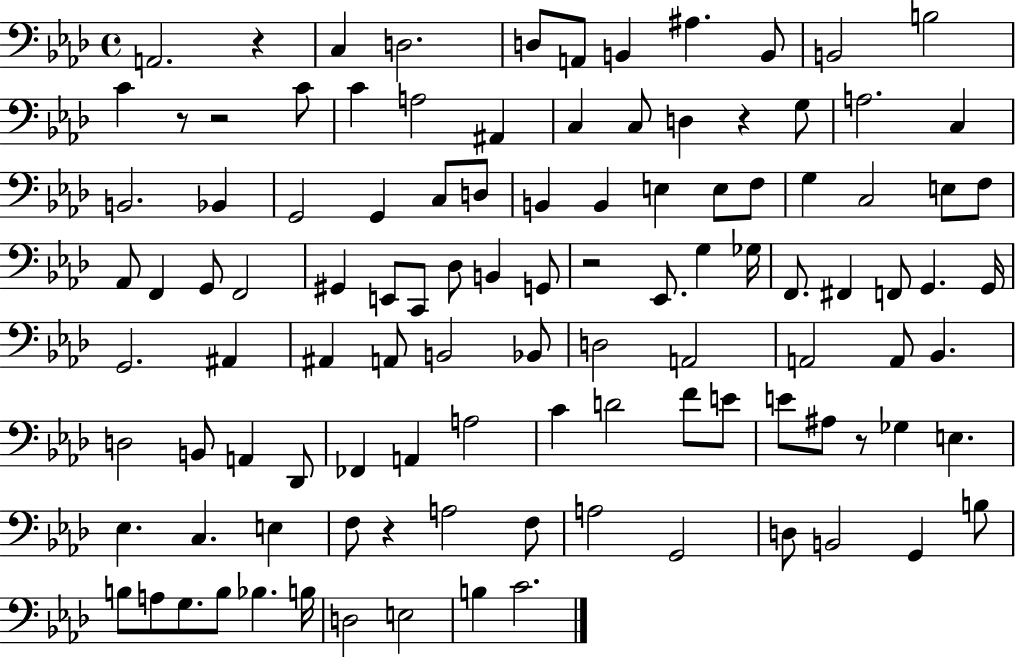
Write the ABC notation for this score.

X:1
T:
M:C
L:1/8
K:Ab clef=bass
=A,,6 z2 | C,2 =D,6 | =D, =A,, =B,,2 ^A,3 =B,, | =B,,4 =B,4 |
C2 z z4 C | C2 =A,4 ^A,,2 | C,2 C, =D,2 z2 G, | =A,6 C,2 |
=B,,6 _B,,2 | G,,4 G,,2 C, =D, | =B,,2 =B,,2 =E,2 =E, F, | G,2 C,4 =E, F, |
A,, F,,2 G,, F,,4 | ^G,,2 =E,, C,, D, =B,,2 =G,, | z4 E,,3/2 G,2 _G,/2 | F,,3/2 ^F,,2 =F,, G,,3 G,,/2 |
G,,6 ^A,,2 | ^A,,2 =A,, =B,,4 _B,, | =D,4 =A,,4 | =A,,4 =A,, B,,3 |
=D,4 =B,, =A,,2 _D,, | _F,,2 =A,,2 =A,4 | C2 =D4 F =E | =E ^A, z _G,2 =E,3 |
E,3 C,3 =E,2 | F, z2 =A,4 F, | =A,4 G,,4 | =D, =B,,4 G,,2 =B, |
=B, =A, G,3/2 =B, _B,3 =B,/2 | =D,4 =E,4 | =B,2 C6 |]